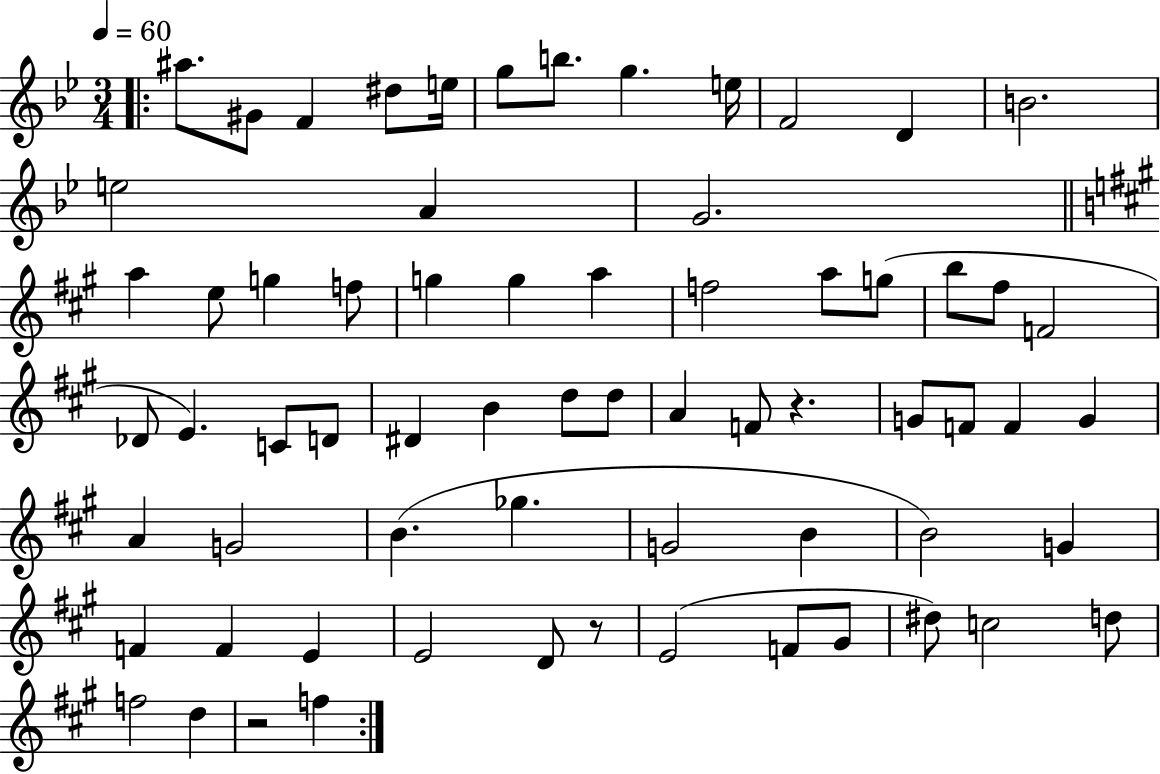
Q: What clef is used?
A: treble